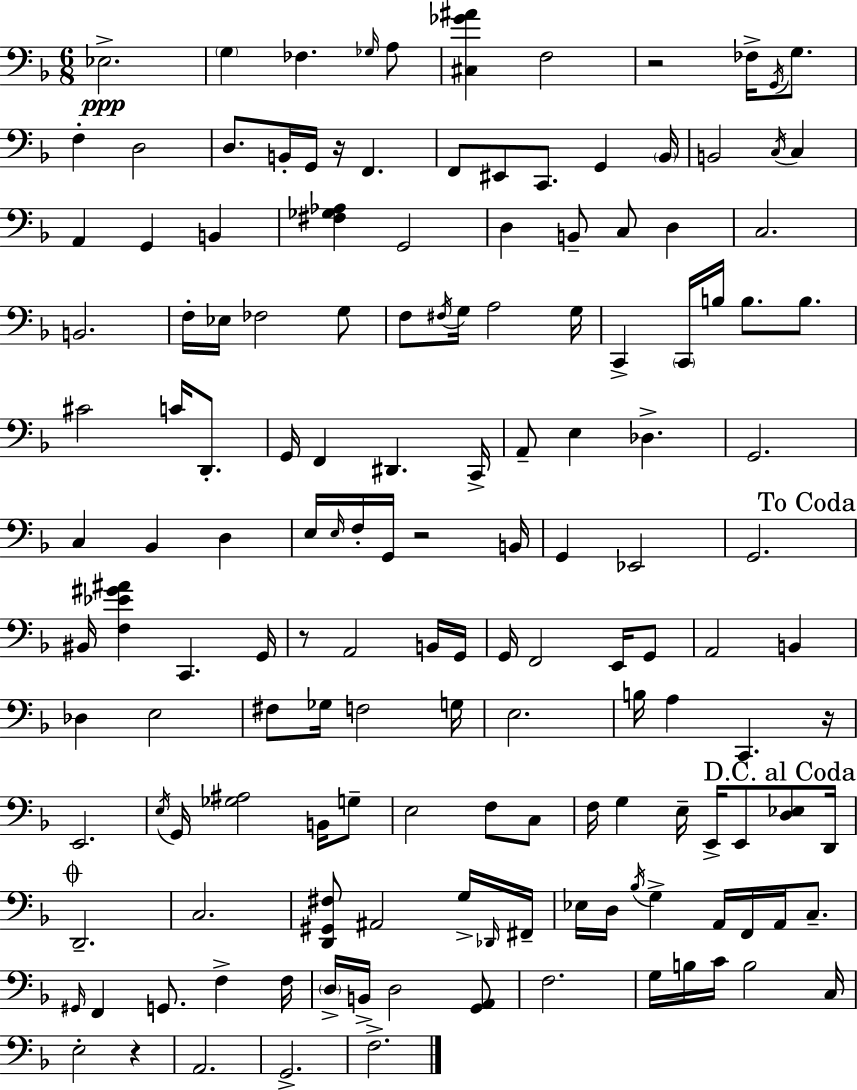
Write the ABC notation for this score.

X:1
T:
M:6/8
L:1/8
K:F clef=bass
!ppp!!accent!_E,6 | G,2 _F,3 {_G,/2} A, | [^C,_G^A]2 F,4 | z4 !accent!_F,/2 {/G,,/2} G,3/2 |
.F,2 D,4 | D,3/2 .=B,,/2 G,,/2 z/2 F,,3 | F,, ^E,, C,,3/2 G,,2 B,,/2 | =B,,4 {/C,/2} C,2 |
A,,2 G,,2 =B,,2 | [^F,_G,_A,]2 =G,,4 | D,2 !tenuto!=B,, C, D,2 | C,6 |
=B,,6 | .F,/2 _E,/2 _F,4 G, | F, {/^F,/2} G,/2 A,4 G,/2 | !accent!C,,2 C,,/2 =B,/2 =B,3/2 =B,3/2 |
^C4 =C/2 .D,,3/2 | G,,/2 F,,2 ^D,,3 !accent!C,,/2 | !tenuto!A,, E,2 !accent!_D,3 | G,,6 |
C,2 B,,2 D,2 | E,/2 {E,/2} .F,/2 G,,/2 z4 =B,,/2 | G,,2 _E,,4 | G,,6 "^To Coda"|
^B,,/2 [F,_E^G^A]2 C,,3 =G,,/2 | z A,,4 =B,,/2 G,,/2 | G,,/2 F,,4 E,,/2 G,, | A,,4 =B,,2 |
_D,2 E,4 | ^F, _G,/2 =F,4 =G,/2 | E,6 | =B,/2 A,2 C,,3 z/2 |
E,,6 | {/E,/2} G,,/2 [_G,^A,]4 =B,,/2 !tenuto!=G, | E,4 F, C, | F,/2 G,2 !tenuto!E,/2 !accent!E,,/2 E,, [D,_E,] D,,/2 "^D.C. al Coda"|
!coda!!tenuto!D,,6 | C,6 | [D,,^G,,^F,] ^A,,4 !accent!=G,/2 {_D,,/2} !tenuto!^F,,/2 | _E,/2 D,/2 {/B,/2} !accent!G,2 A,,/2 F,,/2 A,,/2 !tenuto!C,3/2 |
{^G,,/2} F,,2 =G,,3/2 !accent!F,2 F,/2 | !accent!D,/2 !accent!=B,,/2 D,4 [G,,A,,] | F,6 | G,/2 =B,/2 C/2 =B,4 C,/2 |
.E,4 z2 | A,,6 | !accent!G,,6 | !accent!F,6 |]